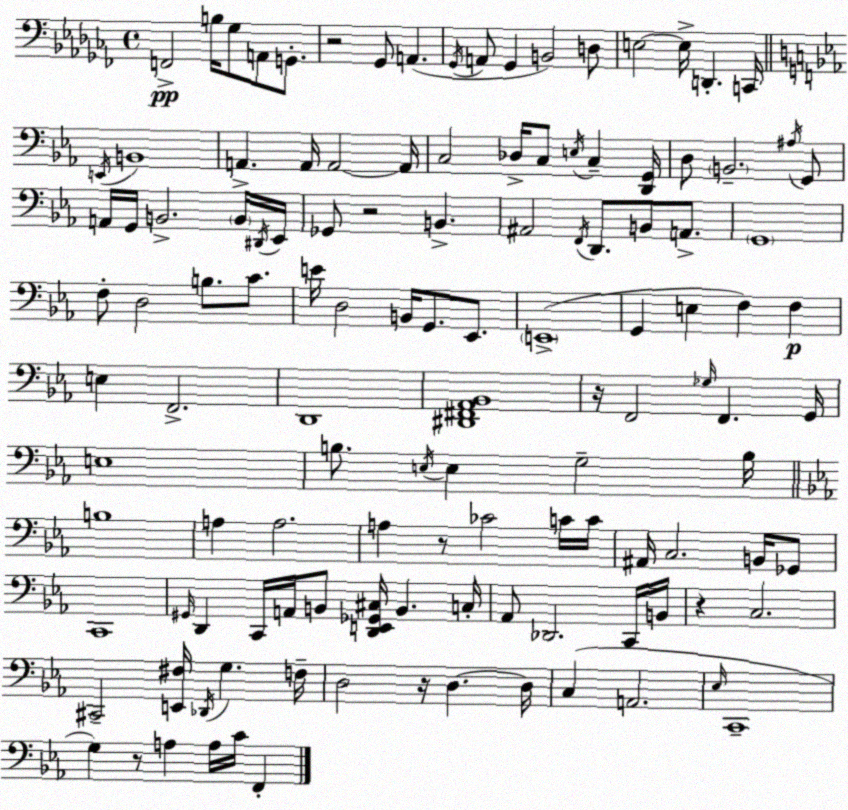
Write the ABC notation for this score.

X:1
T:
M:C
L:1/8
K:Abm clef=bass
!pp!!accent!=F,,4 =B,/2 G, =A,, .=G,,3/2 | z4 G,, (=A,,3 | {/G,,/2} =A,, G,,2 =B,,4) =D, | =E,4- !accent!=E,/2 .=D,,3 =C,,/2 ||
K:Eb clef=bass
{/=E,,/2} =B,,8 | !accent!=A,,3 =A,,/2 =A,,4- =A,,/2 | C,4 !accent!_D,/2 C, {/=E,/2} !tenuto!C,2 [=D,,G,,]/2 | D, !tenuto!=B,,6 {/^A,/2} G,, |
=A,,/2 G,,/2 !accent!=B,,6 =B,,/2 {/^D,,/2} E,,/2 | _G,, z4 !accent!=B,,3 | ^A,,4 {/F,,/2} D,,3/2 =B,, !accent!=A,,3/2 | G,,8 |
.F, D,4 =B,3/2 C3/2 | =E/2 D,4 =B,,/2 G,,3/2 _E,,3/2 | (!accent!=E,,8 | G,,2 =E,2 F,2) !p!F,2 |
=E,2 !accent!F,,6 | D,,8 | [^D,,^F,,A,,B,,]8 | z/2 F,,4 {_G,/2} F,,3 =G,,/2 |
=E,8 | =B,3/2 {/=E,/2} =E,2 !tenuto!G,4 =B,/2 ||
K:Eb clef=bass
=B,8 | =A,2 =A,6 | =A,2 z _C4 =C/2 =C/2 | ^A,,/2 C,6 =B,,/2 _G,, |
C,,8 | {^G,,/2} D,,2 C,,/2 =A,,/2 =B,, [D,,=E,,_G,,^C,]/2 =B,,3 .=C,/2 | A,, _D,,6 C,,/2 =B,,/2 | z2 C,6 |
!tenuto!^C,,4 [=E,,^F,]/2 {/_D,,/2} G,3 !tenuto!=F,/2 | D,4 z/2 D,3- D,/2 | (C,2 =A,,6 | {E,/2} !tenuto!C,,8 |
G,2) z =A,2 =A,/2 C/2 .F,,2 |]